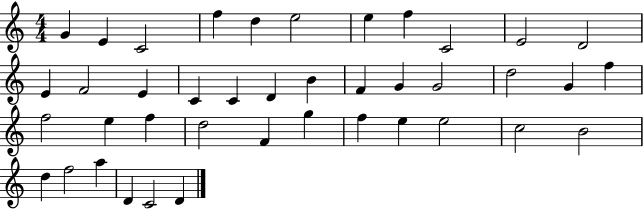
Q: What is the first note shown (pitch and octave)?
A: G4